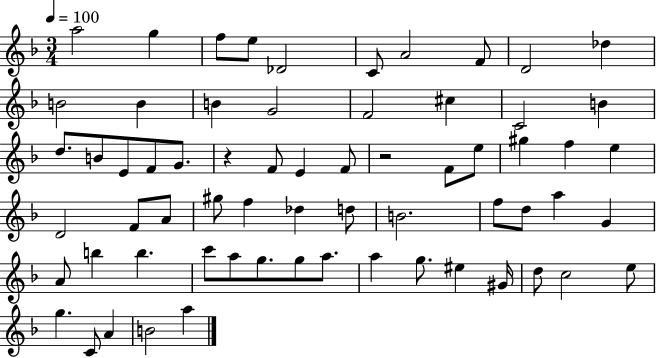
A5/h G5/q F5/e E5/e Db4/h C4/e A4/h F4/e D4/h Db5/q B4/h B4/q B4/q G4/h F4/h C#5/q C4/h B4/q D5/e. B4/e E4/e F4/e G4/e. R/q F4/e E4/q F4/e R/h F4/e E5/e G#5/q F5/q E5/q D4/h F4/e A4/e G#5/e F5/q Db5/q D5/e B4/h. F5/e D5/e A5/q G4/q A4/e B5/q B5/q. C6/e A5/e G5/e. G5/e A5/e. A5/q G5/e. E#5/q G#4/s D5/e C5/h E5/e G5/q. C4/e A4/q B4/h A5/q